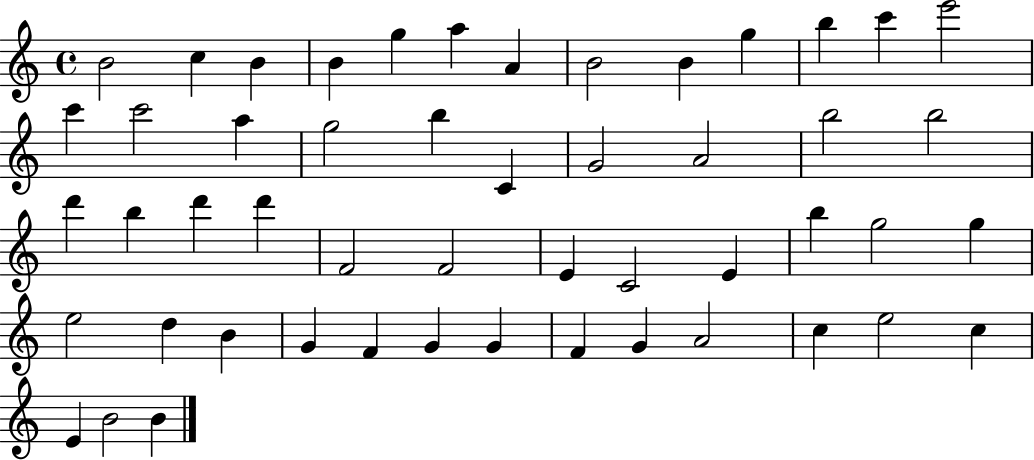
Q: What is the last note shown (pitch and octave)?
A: B4